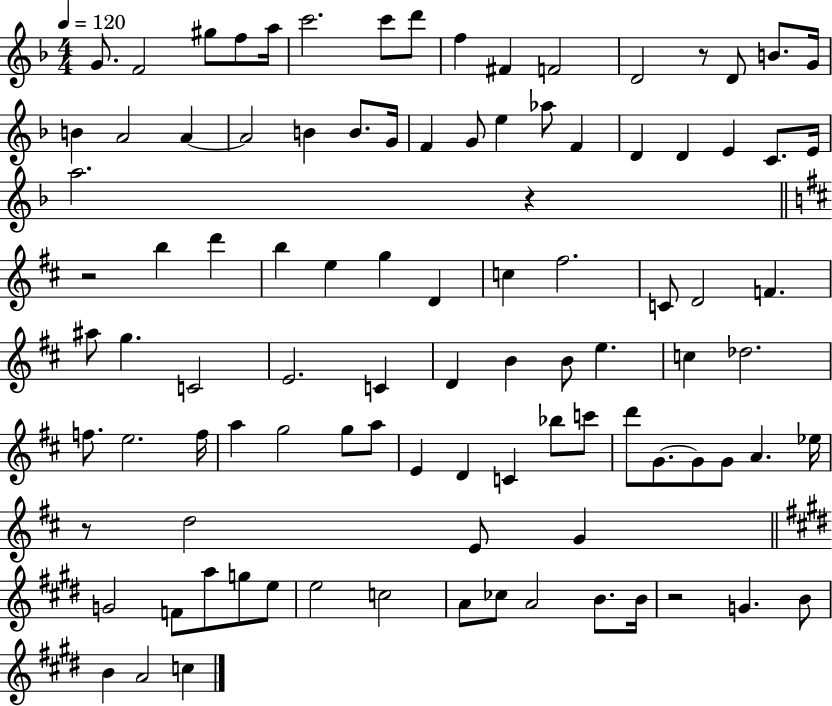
{
  \clef treble
  \numericTimeSignature
  \time 4/4
  \key f \major
  \tempo 4 = 120
  g'8. f'2 gis''8 f''8 a''16 | c'''2. c'''8 d'''8 | f''4 fis'4 f'2 | d'2 r8 d'8 b'8. g'16 | \break b'4 a'2 a'4~ | a'2 b'4 b'8. g'16 | f'4 g'8 e''4 aes''8 f'4 | d'4 d'4 e'4 c'8. e'16 | \break a''2. r4 | \bar "||" \break \key d \major r2 b''4 d'''4 | b''4 e''4 g''4 d'4 | c''4 fis''2. | c'8 d'2 f'4. | \break ais''8 g''4. c'2 | e'2. c'4 | d'4 b'4 b'8 e''4. | c''4 des''2. | \break f''8. e''2. f''16 | a''4 g''2 g''8 a''8 | e'4 d'4 c'4 bes''8 c'''8 | d'''8 g'8.~ g'8 g'8 a'4. ees''16 | \break r8 d''2 e'8 g'4 | \bar "||" \break \key e \major g'2 f'8 a''8 g''8 e''8 | e''2 c''2 | a'8 ces''8 a'2 b'8. b'16 | r2 g'4. b'8 | \break b'4 a'2 c''4 | \bar "|."
}